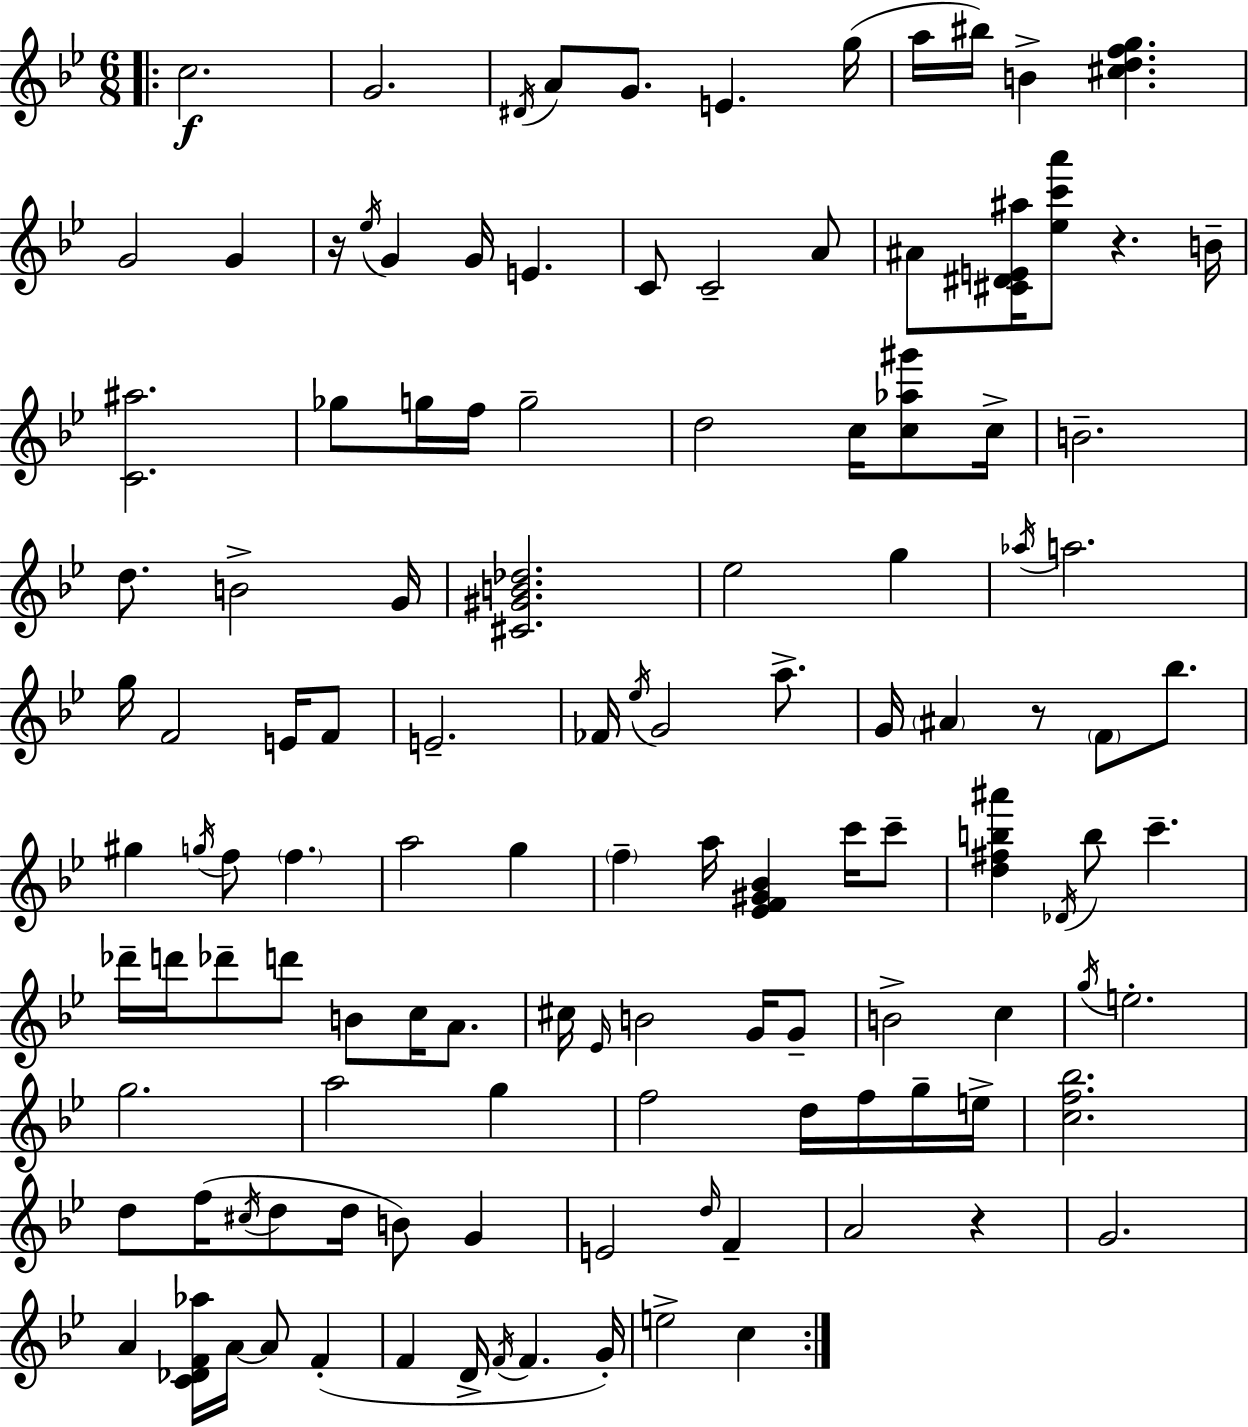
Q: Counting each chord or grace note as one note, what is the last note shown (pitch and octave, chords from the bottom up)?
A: C5